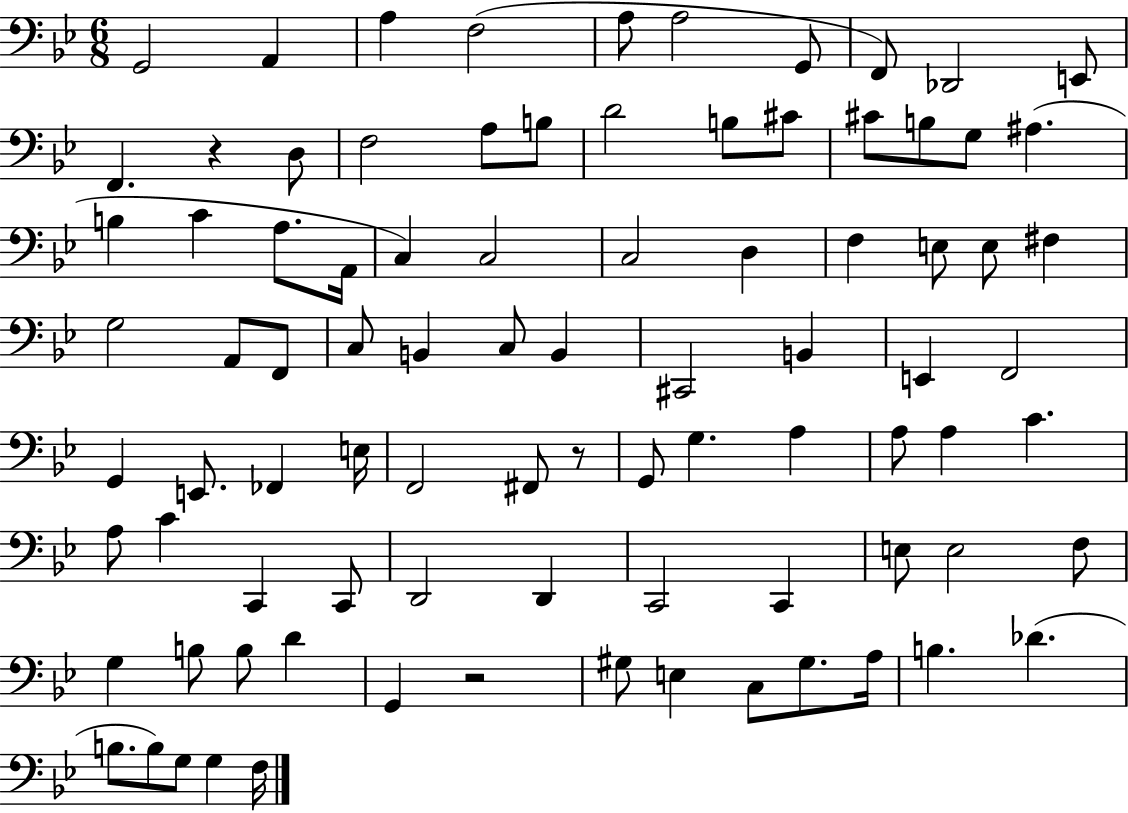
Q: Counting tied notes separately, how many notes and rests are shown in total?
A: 88